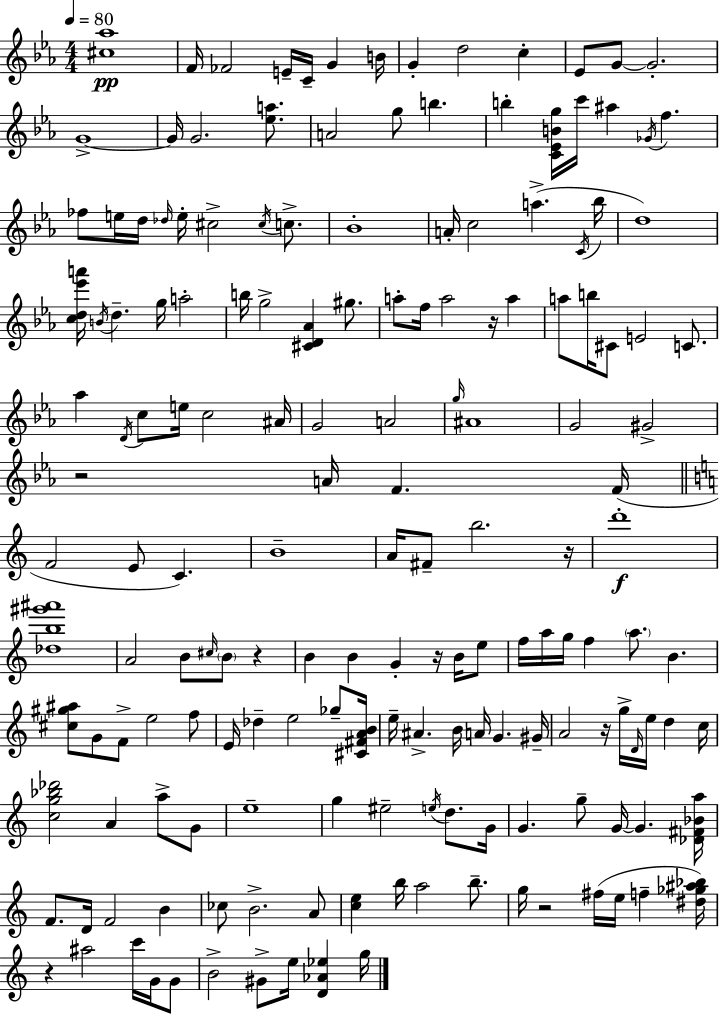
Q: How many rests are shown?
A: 8